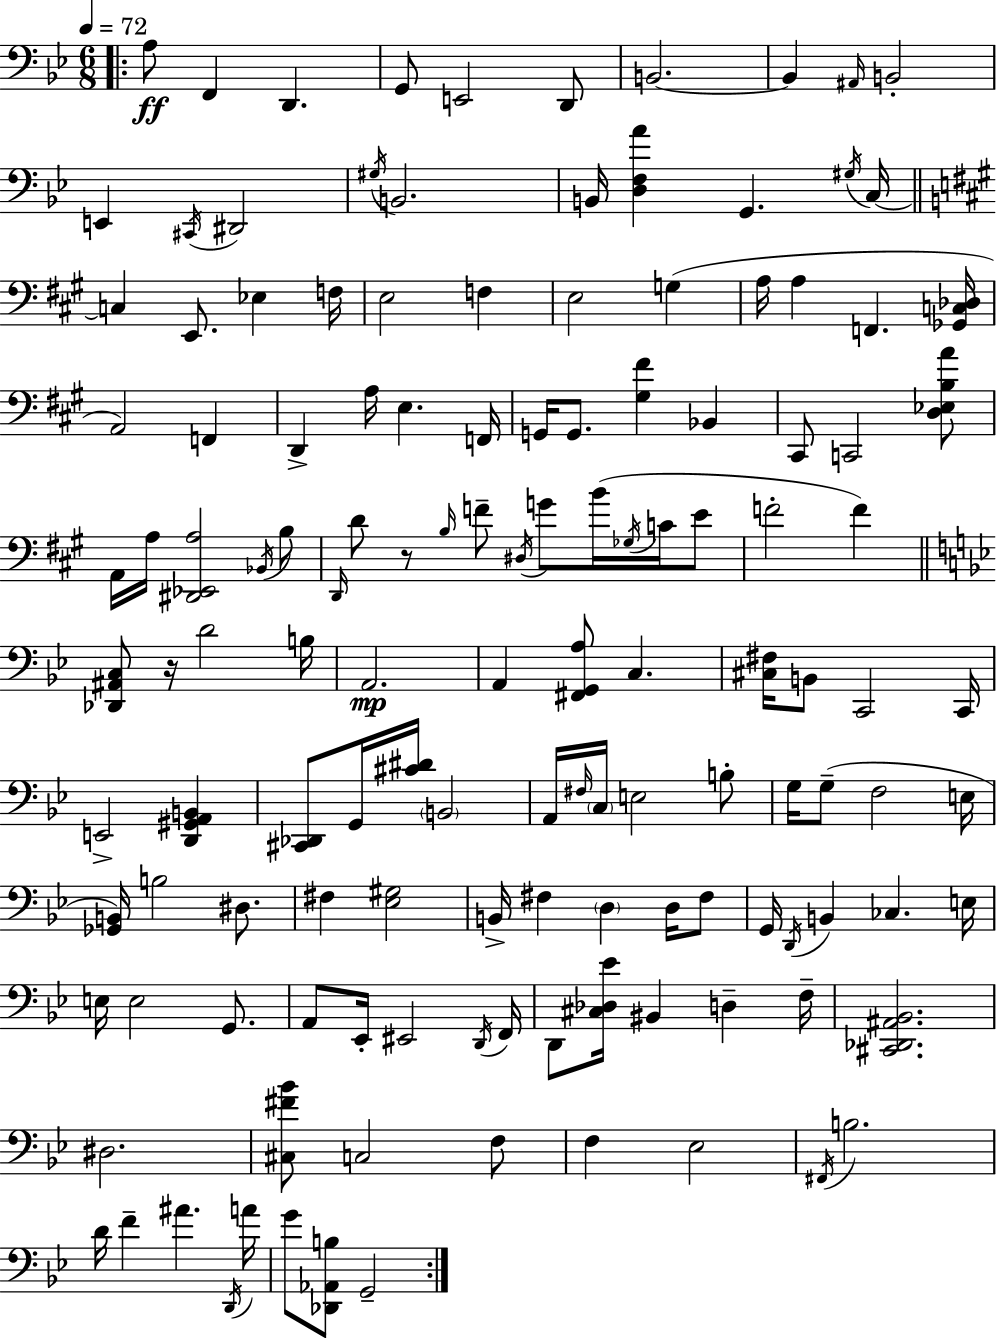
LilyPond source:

{
  \clef bass
  \numericTimeSignature
  \time 6/8
  \key bes \major
  \tempo 4 = 72
  \repeat volta 2 { \bar ".|:" a8\ff f,4 d,4. | g,8 e,2 d,8 | b,2.~ | b,4 \grace { ais,16 } b,2-. | \break e,4 \acciaccatura { cis,16 } dis,2 | \acciaccatura { gis16 } b,2. | b,16 <d f a'>4 g,4. \acciaccatura { gis16 } c16~ | \bar "||" \break \key a \major c4 e,8. ees4 f16 | e2 f4 | e2 g4( | a16 a4 f,4. <ges, c des>16 | \break a,2) f,4 | d,4-> a16 e4. f,16 | g,16 g,8. <gis fis'>4 bes,4 | cis,8 c,2 <d ees b a'>8 | \break a,16 a16 <dis, ees, a>2 \acciaccatura { bes,16 } b8 | \grace { d,16 } d'8 r8 \grace { b16 } f'8-- \acciaccatura { dis16 } g'8 b'16( \acciaccatura { ges16 } c'16 e'8 | f'2-. f'4) | \bar "||" \break \key bes \major <des, ais, c>8 r16 d'2 b16 | a,2.\mp | a,4 <fis, g, a>8 c4. | <cis fis>16 b,8 c,2 c,16 | \break e,2-> <d, gis, a, b,>4 | <cis, des,>8 g,16 <cis' dis'>16 \parenthesize b,2 | a,16 \grace { fis16 } \parenthesize c16 e2 b8-. | g16 g8--( f2 e16 | \break <ges, b,>16) b2 dis8. | fis4 <ees gis>2 | b,16-> fis4 \parenthesize d4 d16 fis8 | g,16 \acciaccatura { d,16 } b,4 ces4. e16 | \break e16 e2 g,8. | a,8 ees,16-. eis,2 \acciaccatura { d,16 } f,16 | d,8 <cis des ees'>16 bis,4 d4-- f16-- | <cis, des, ais, bes,>2. | \break dis2. | <cis fis' bes'>8 c2 f8 | f4 ees2 | \acciaccatura { fis,16 } b2. | \break d'16 f'4-- ais'4. \acciaccatura { d,16 } a'16 | g'8 <des, aes, b>8 g,2-- | }
}